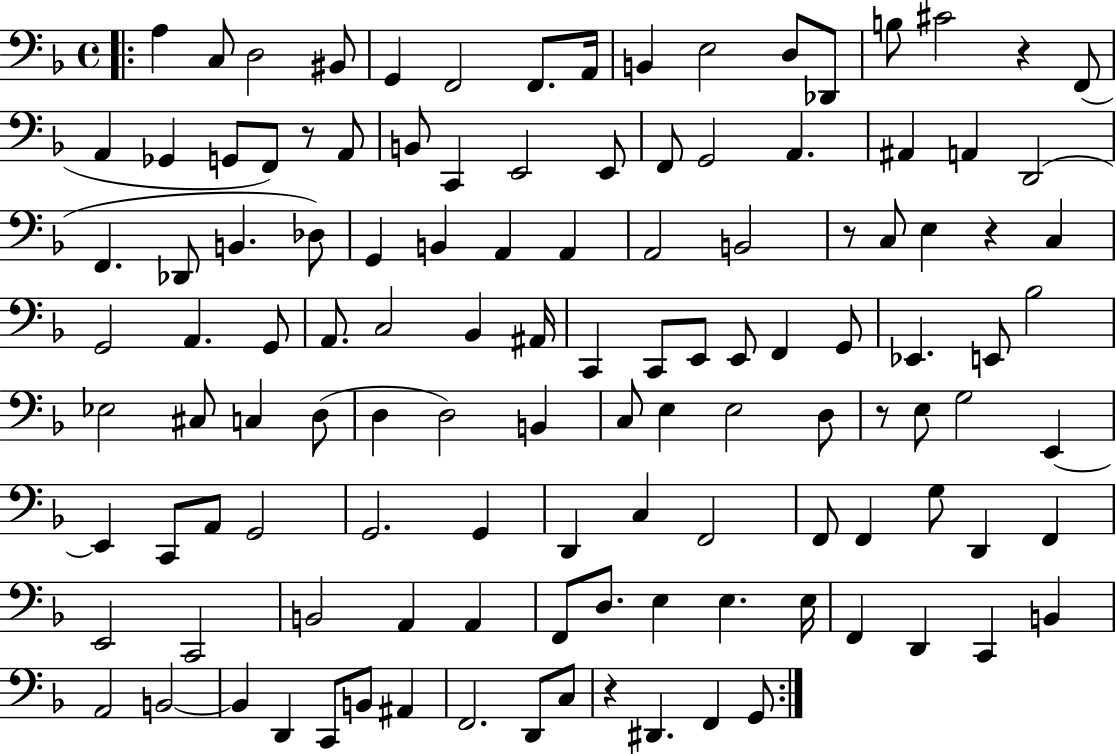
A3/q C3/e D3/h B#2/e G2/q F2/h F2/e. A2/s B2/q E3/h D3/e Db2/e B3/e C#4/h R/q F2/e A2/q Gb2/q G2/e F2/e R/e A2/e B2/e C2/q E2/h E2/e F2/e G2/h A2/q. A#2/q A2/q D2/h F2/q. Db2/e B2/q. Db3/e G2/q B2/q A2/q A2/q A2/h B2/h R/e C3/e E3/q R/q C3/q G2/h A2/q. G2/e A2/e. C3/h Bb2/q A#2/s C2/q C2/e E2/e E2/e F2/q G2/e Eb2/q. E2/e Bb3/h Eb3/h C#3/e C3/q D3/e D3/q D3/h B2/q C3/e E3/q E3/h D3/e R/e E3/e G3/h E2/q E2/q C2/e A2/e G2/h G2/h. G2/q D2/q C3/q F2/h F2/e F2/q G3/e D2/q F2/q E2/h C2/h B2/h A2/q A2/q F2/e D3/e. E3/q E3/q. E3/s F2/q D2/q C2/q B2/q A2/h B2/h B2/q D2/q C2/e B2/e A#2/q F2/h. D2/e C3/e R/q D#2/q. F2/q G2/e